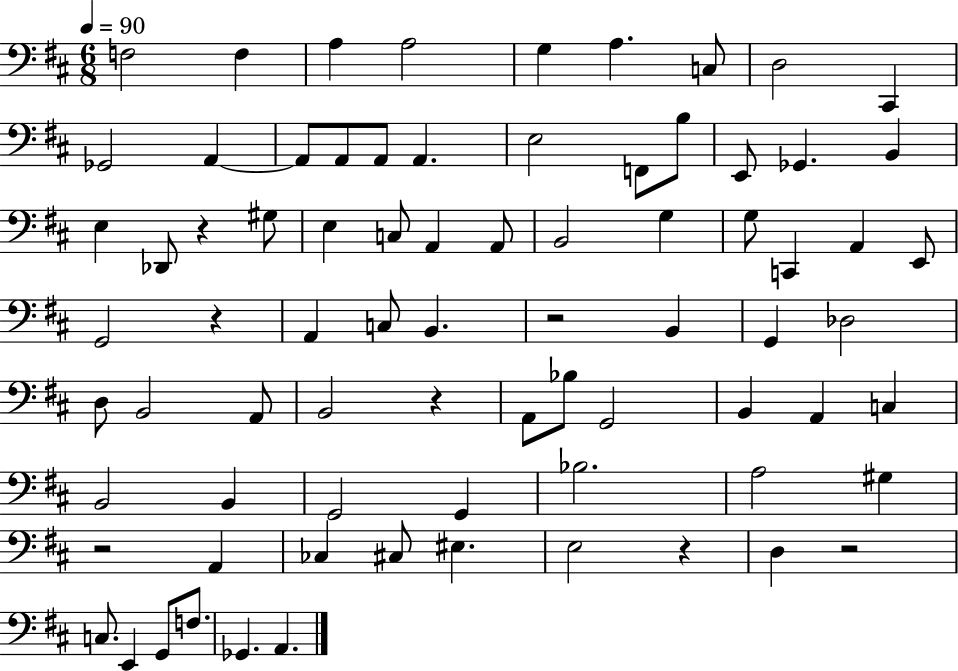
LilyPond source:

{
  \clef bass
  \numericTimeSignature
  \time 6/8
  \key d \major
  \tempo 4 = 90
  f2 f4 | a4 a2 | g4 a4. c8 | d2 cis,4 | \break ges,2 a,4~ | a,8 a,8 a,8 a,4. | e2 f,8 b8 | e,8 ges,4. b,4 | \break e4 des,8 r4 gis8 | e4 c8 a,4 a,8 | b,2 g4 | g8 c,4 a,4 e,8 | \break g,2 r4 | a,4 c8 b,4. | r2 b,4 | g,4 des2 | \break d8 b,2 a,8 | b,2 r4 | a,8 bes8 g,2 | b,4 a,4 c4 | \break b,2 b,4 | g,2 g,4 | bes2. | a2 gis4 | \break r2 a,4 | ces4 cis8 eis4. | e2 r4 | d4 r2 | \break c8. e,4 g,8 f8. | ges,4. a,4. | \bar "|."
}